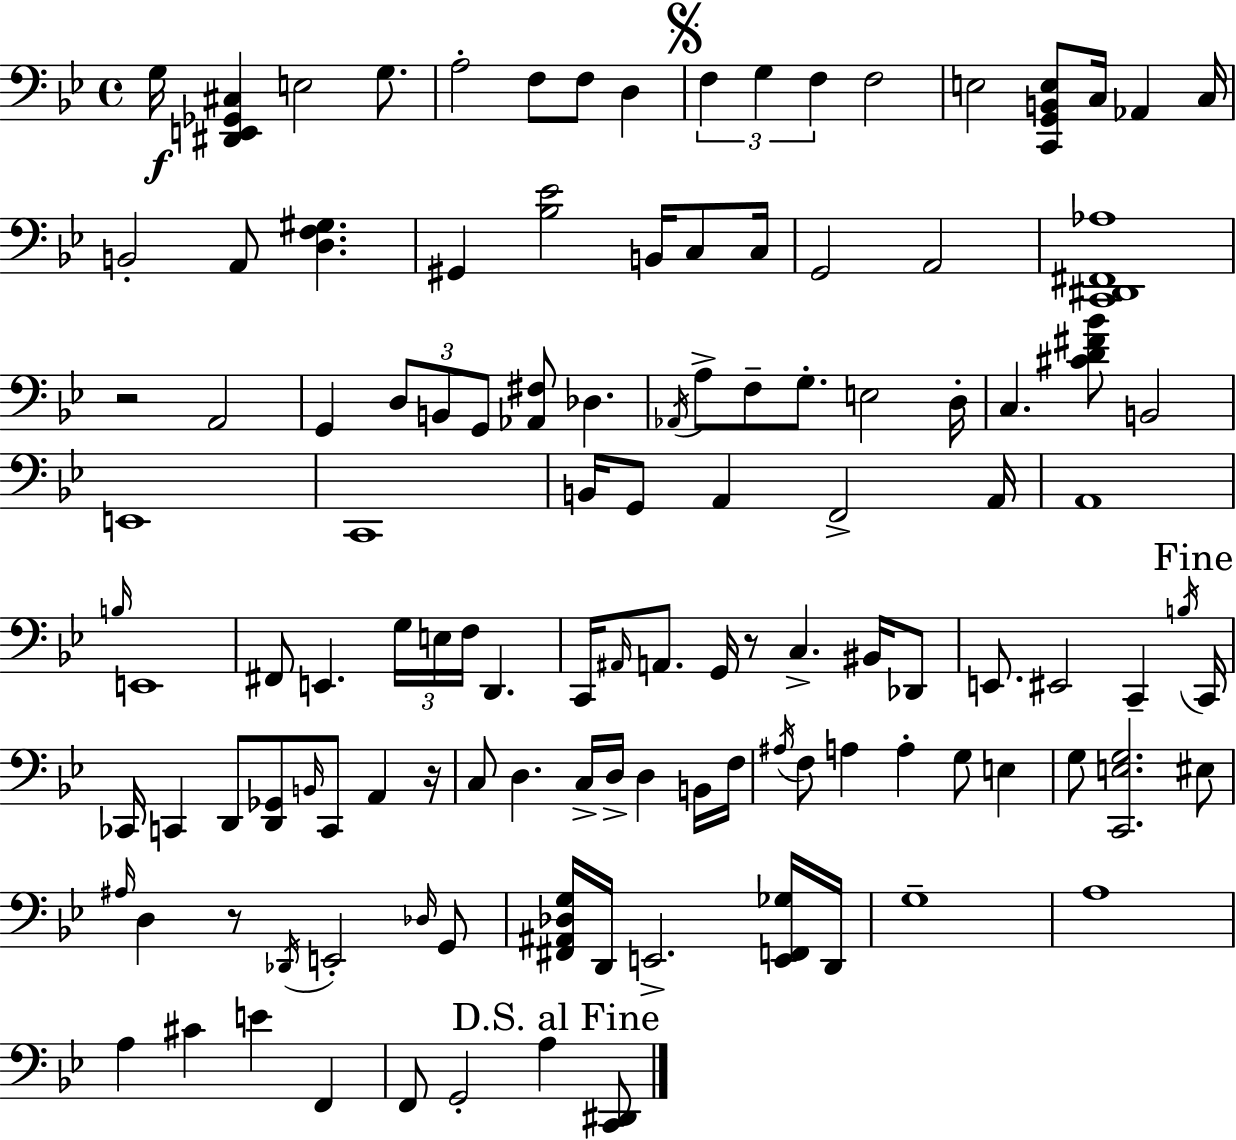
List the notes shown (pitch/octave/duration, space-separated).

G3/s [D#2,E2,Gb2,C#3]/q E3/h G3/e. A3/h F3/e F3/e D3/q 3(F3/q G3/q F3/q) F3/h E3/h [C2,G2,B2,E3]/e C3/s Ab2/q C3/s B2/h A2/e [D3,F3,G#3]/q. G#2/q [Bb3,Eb4]/h B2/s C3/e C3/s G2/h A2/h [C2,D#2,F#2,Ab3]/w R/h A2/h G2/q 3(D3/e B2/e G2/e) [Ab2,F#3]/e Db3/q. {Ab2/s} A3/e F3/e G3/e. E3/h D3/s C3/q. [C#4,D4,F#4,Bb4]/e B2/h E2/w C2/w B2/s G2/e A2/q F2/h A2/s A2/w {B3/s} E2/w F#2/e E2/q. 3(G3/s E3/s F3/s) D2/q. C2/s {A#2/s} A2/e. G2/s R/e C3/q. B#2/s Db2/e E2/e. E#2/h C2/q {B3/s} C2/s Cb2/s C2/q D2/e [D2,Gb2]/e {B2/s} C2/e A2/q R/s C3/e D3/q. C3/s D3/s D3/q B2/s F3/s {A#3/s} F3/e A3/q A3/q G3/e E3/q G3/e [C2,E3,G3]/h. E#3/e {A#3/s} D3/q R/e {Db2/s} E2/h {Db3/s} G2/e [F#2,A#2,Db3,G3]/s D2/s E2/h. [E2,F2,Gb3]/s D2/s G3/w A3/w A3/q C#4/q E4/q F2/q F2/e G2/h A3/q [C2,D#2]/e